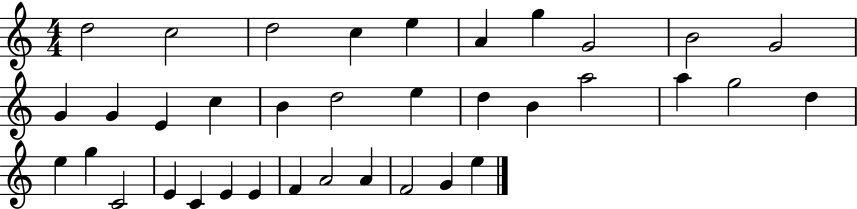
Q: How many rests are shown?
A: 0